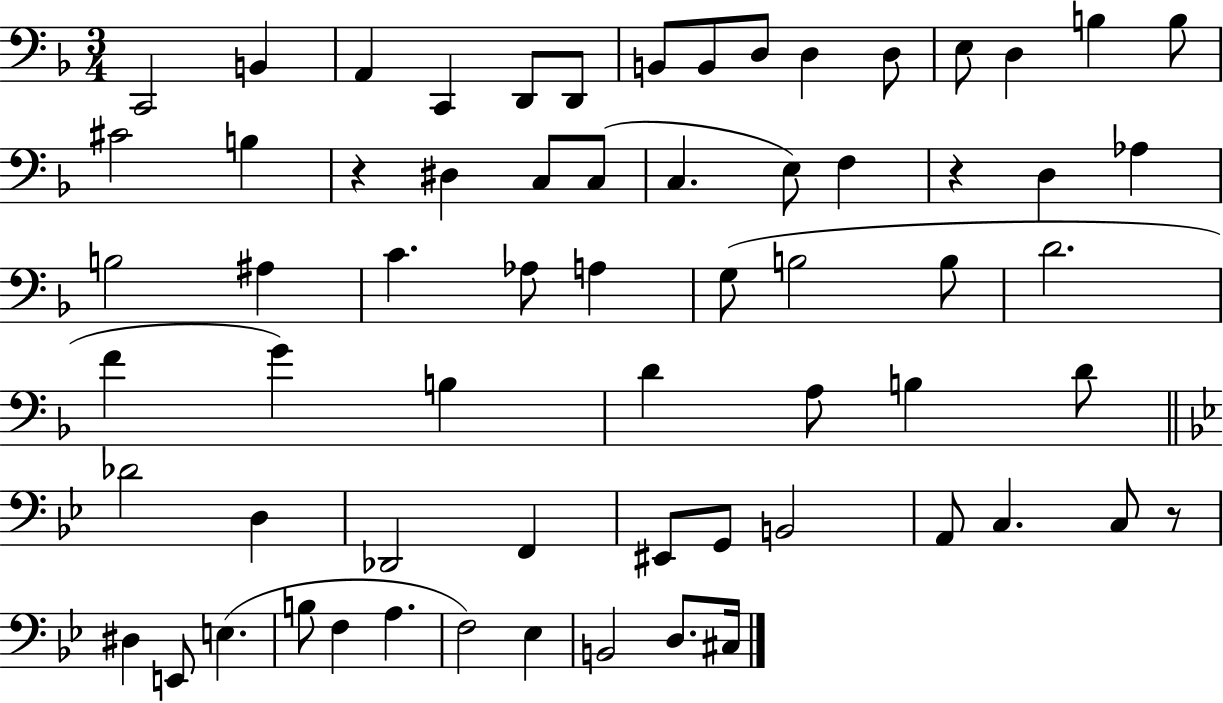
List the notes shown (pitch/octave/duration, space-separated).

C2/h B2/q A2/q C2/q D2/e D2/e B2/e B2/e D3/e D3/q D3/e E3/e D3/q B3/q B3/e C#4/h B3/q R/q D#3/q C3/e C3/e C3/q. E3/e F3/q R/q D3/q Ab3/q B3/h A#3/q C4/q. Ab3/e A3/q G3/e B3/h B3/e D4/h. F4/q G4/q B3/q D4/q A3/e B3/q D4/e Db4/h D3/q Db2/h F2/q E#2/e G2/e B2/h A2/e C3/q. C3/e R/e D#3/q E2/e E3/q. B3/e F3/q A3/q. F3/h Eb3/q B2/h D3/e. C#3/s